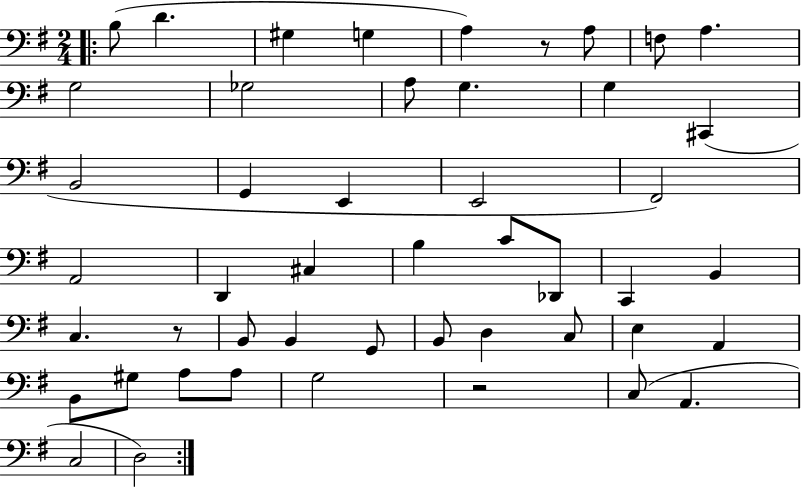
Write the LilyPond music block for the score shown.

{
  \clef bass
  \numericTimeSignature
  \time 2/4
  \key g \major
  \repeat volta 2 { \bar ".|:" b8( d'4. | gis4 g4 | a4) r8 a8 | f8 a4. | \break g2 | ges2 | a8 g4. | g4 cis,4( | \break b,2 | g,4 e,4 | e,2 | fis,2) | \break a,2 | d,4 cis4 | b4 c'8 des,8 | c,4 b,4 | \break c4. r8 | b,8 b,4 g,8 | b,8 d4 c8 | e4 a,4 | \break b,8 gis8 a8 a8 | g2 | r2 | c8( a,4. | \break c2 | d2) | }
}